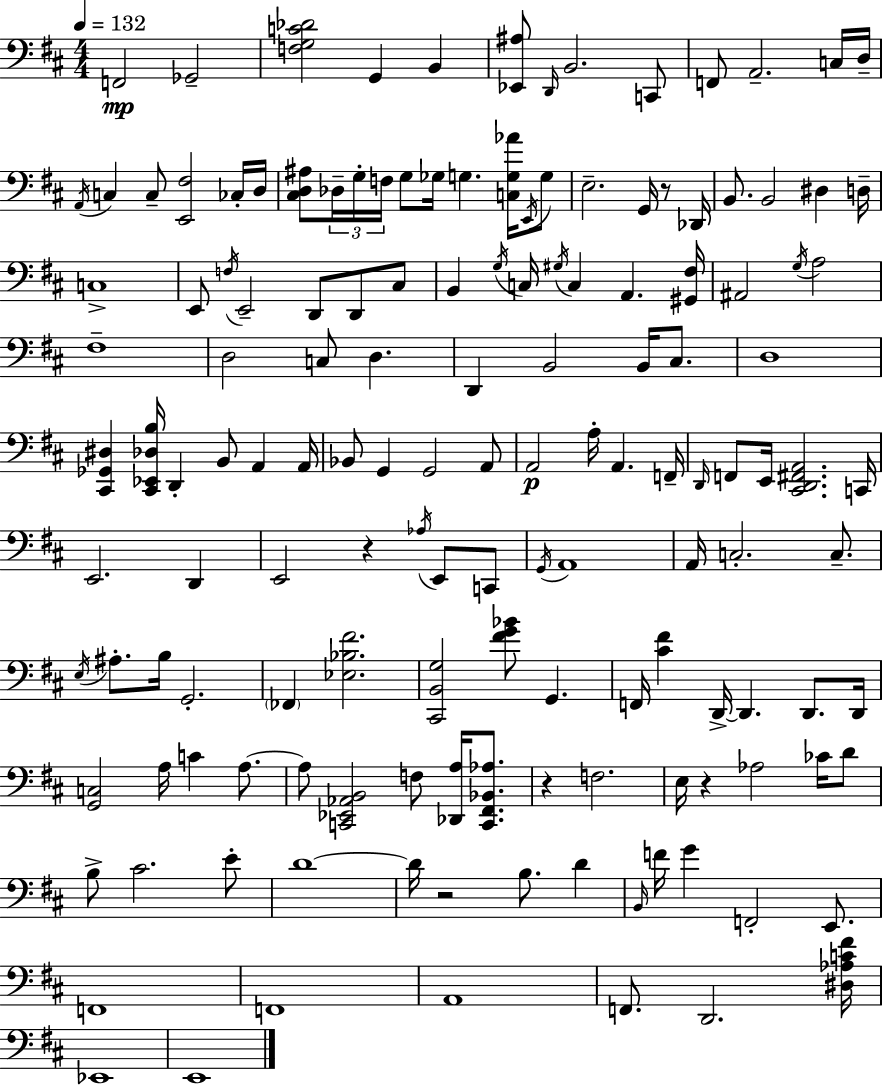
F2/h Gb2/h [F3,G3,C4,Db4]/h G2/q B2/q [Eb2,A#3]/e {D2/s} B2/h. C2/e F2/e A2/h. C3/s D3/s {A2/s} C3/q C3/e [E2,F#3]/h Cb3/s D3/s [C#3,D3,A#3]/e 3(Db3/s G3/s F3/s) G3/e Gb3/s G3/q. [C3,G3,Ab4]/s {E2/s} G3/e E3/h. G2/s R/e Db2/s B2/e. B2/h D#3/q D3/s C3/w E2/e {F3/s} E2/h D2/e D2/e C#3/e B2/q {G3/s} C3/s {G#3/s} C3/q A2/q. [G#2,F#3]/s A#2/h {G3/s} A3/h F#3/w D3/h C3/e D3/q. D2/q B2/h B2/s C#3/e. D3/w [C#2,Gb2,D#3]/q [C#2,Eb2,Db3,B3]/s D2/q B2/e A2/q A2/s Bb2/e G2/q G2/h A2/e A2/h A3/s A2/q. F2/s {D2/s} F2/e E2/s [C#2,D2,F#2,A2]/h. C2/s E2/h. D2/q E2/h R/q {Ab3/s} E2/e C2/e {G2/s} A2/w A2/s C3/h. C3/e. {E3/s} A#3/e. B3/s G2/h. Fb2/q [Eb3,Bb3,F#4]/h. [C#2,B2,G3]/h [F#4,G4,Bb4]/e G2/q. F2/s [C#4,F#4]/q D2/s D2/q. D2/e. D2/s [G2,C3]/h A3/s C4/q A3/e. A3/e [C2,Eb2,Ab2,B2]/h F3/e [Db2,A3]/s [C2,F#2,Bb2,Ab3]/e. R/q F3/h. E3/s R/q Ab3/h Cb4/s D4/e B3/e C#4/h. E4/e D4/w D4/s R/h B3/e. D4/q {B2/s} F4/s G4/q F2/h E2/e. F2/w F2/w A2/w F2/e. D2/h. [D#3,Ab3,C4,F#4]/s Eb2/w E2/w